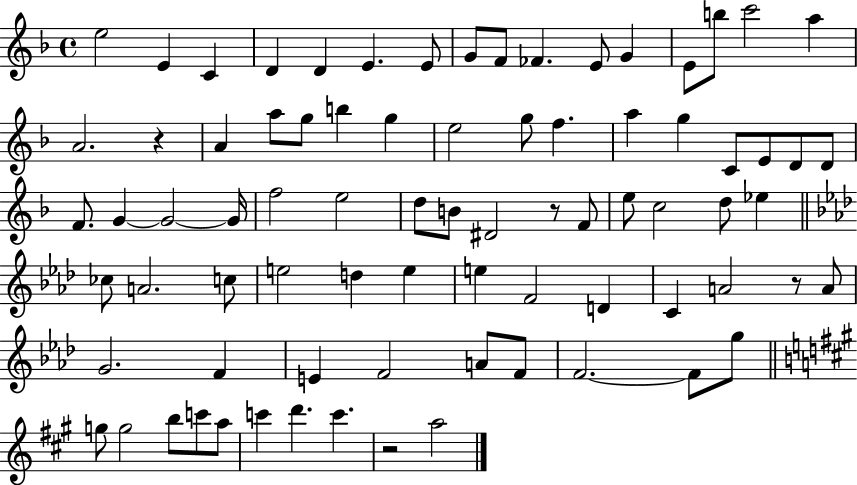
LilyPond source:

{
  \clef treble
  \time 4/4
  \defaultTimeSignature
  \key f \major
  e''2 e'4 c'4 | d'4 d'4 e'4. e'8 | g'8 f'8 fes'4. e'8 g'4 | e'8 b''8 c'''2 a''4 | \break a'2. r4 | a'4 a''8 g''8 b''4 g''4 | e''2 g''8 f''4. | a''4 g''4 c'8 e'8 d'8 d'8 | \break f'8. g'4~ g'2~ g'16 | f''2 e''2 | d''8 b'8 dis'2 r8 f'8 | e''8 c''2 d''8 ees''4 | \break \bar "||" \break \key aes \major ces''8 a'2. c''8 | e''2 d''4 e''4 | e''4 f'2 d'4 | c'4 a'2 r8 a'8 | \break g'2. f'4 | e'4 f'2 a'8 f'8 | f'2.~ f'8 g''8 | \bar "||" \break \key a \major g''8 g''2 b''8 c'''8 a''8 | c'''4 d'''4. c'''4. | r2 a''2 | \bar "|."
}